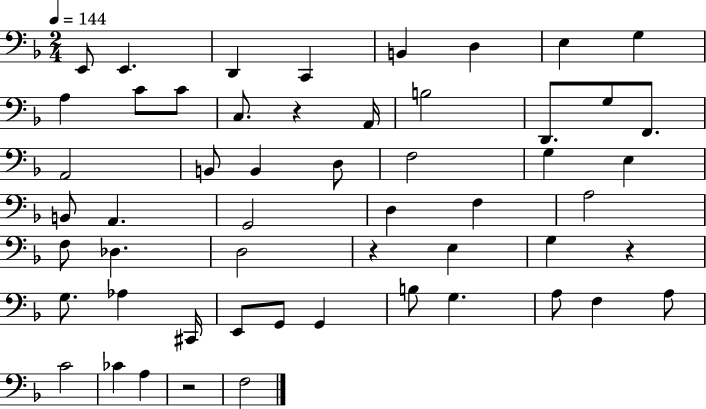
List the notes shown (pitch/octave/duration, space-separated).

E2/e E2/q. D2/q C2/q B2/q D3/q E3/q G3/q A3/q C4/e C4/e C3/e. R/q A2/s B3/h D2/e. G3/e F2/e. A2/h B2/e B2/q D3/e F3/h G3/q E3/q B2/e A2/q. G2/h D3/q F3/q A3/h F3/e Db3/q. D3/h R/q E3/q G3/q R/q G3/e. Ab3/q C#2/s E2/e G2/e G2/q B3/e G3/q. A3/e F3/q A3/e C4/h Cb4/q A3/q R/h F3/h